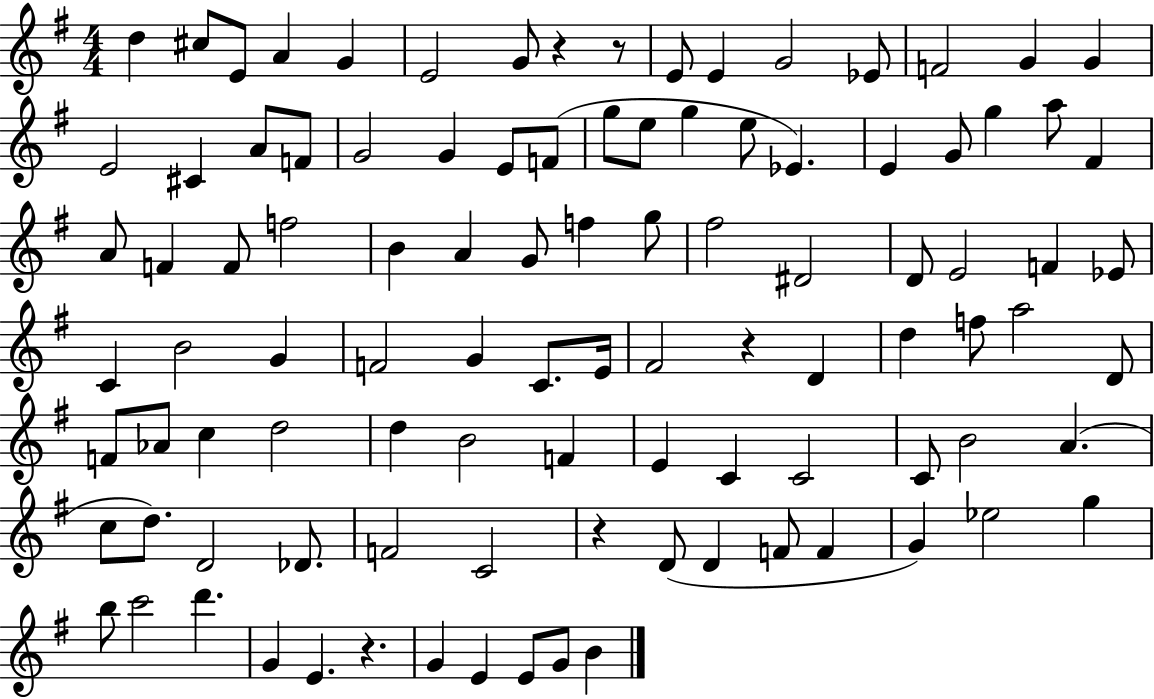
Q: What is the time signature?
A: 4/4